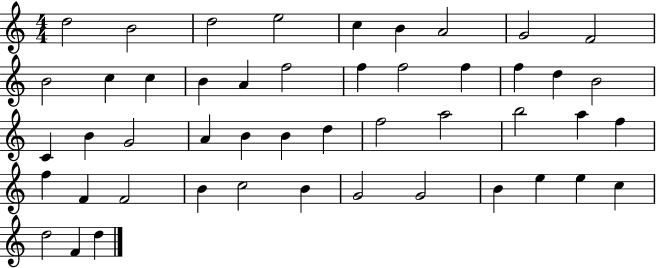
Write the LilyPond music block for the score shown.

{
  \clef treble
  \numericTimeSignature
  \time 4/4
  \key c \major
  d''2 b'2 | d''2 e''2 | c''4 b'4 a'2 | g'2 f'2 | \break b'2 c''4 c''4 | b'4 a'4 f''2 | f''4 f''2 f''4 | f''4 d''4 b'2 | \break c'4 b'4 g'2 | a'4 b'4 b'4 d''4 | f''2 a''2 | b''2 a''4 f''4 | \break f''4 f'4 f'2 | b'4 c''2 b'4 | g'2 g'2 | b'4 e''4 e''4 c''4 | \break d''2 f'4 d''4 | \bar "|."
}